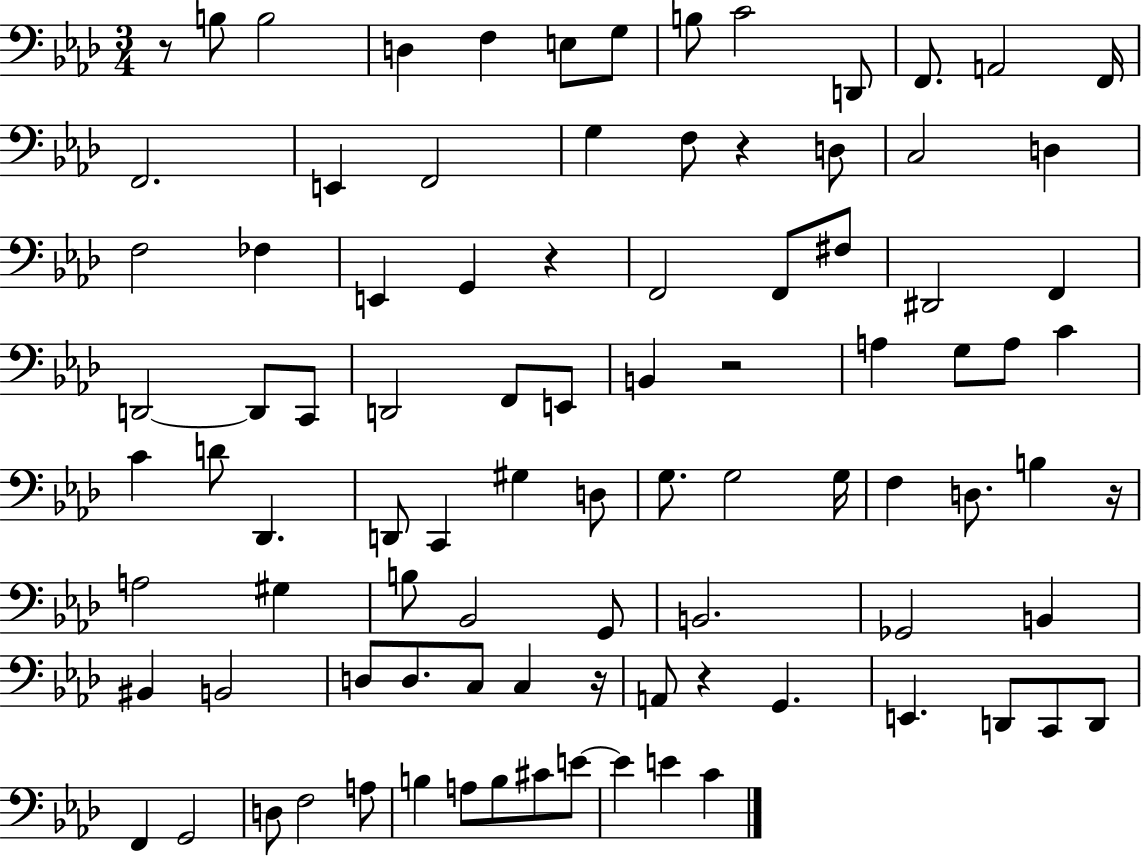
R/e B3/e B3/h D3/q F3/q E3/e G3/e B3/e C4/h D2/e F2/e. A2/h F2/s F2/h. E2/q F2/h G3/q F3/e R/q D3/e C3/h D3/q F3/h Fb3/q E2/q G2/q R/q F2/h F2/e F#3/e D#2/h F2/q D2/h D2/e C2/e D2/h F2/e E2/e B2/q R/h A3/q G3/e A3/e C4/q C4/q D4/e Db2/q. D2/e C2/q G#3/q D3/e G3/e. G3/h G3/s F3/q D3/e. B3/q R/s A3/h G#3/q B3/e Bb2/h G2/e B2/h. Gb2/h B2/q B#2/q B2/h D3/e D3/e. C3/e C3/q R/s A2/e R/q G2/q. E2/q. D2/e C2/e D2/e F2/q G2/h D3/e F3/h A3/e B3/q A3/e B3/e C#4/e E4/e E4/q E4/q C4/q